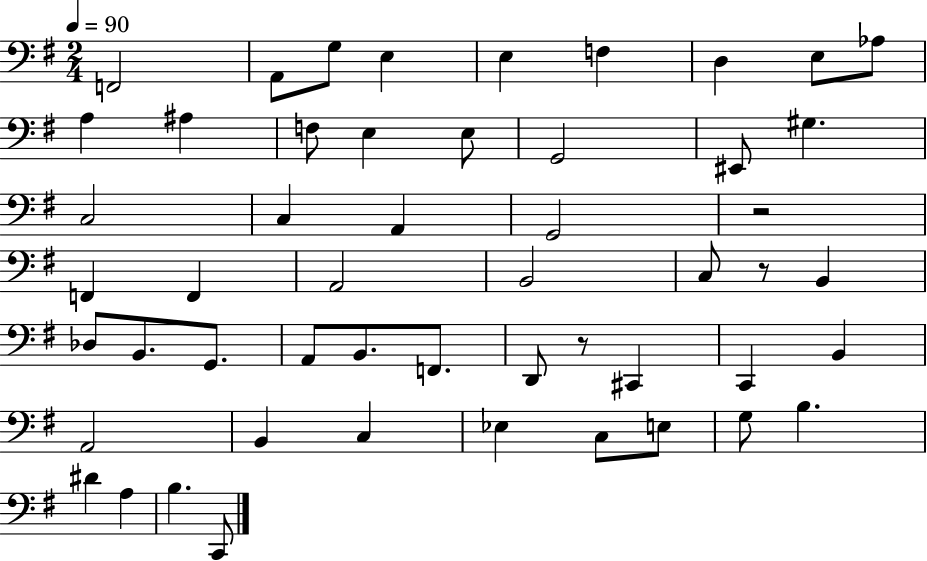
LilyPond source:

{
  \clef bass
  \numericTimeSignature
  \time 2/4
  \key g \major
  \tempo 4 = 90
  f,2 | a,8 g8 e4 | e4 f4 | d4 e8 aes8 | \break a4 ais4 | f8 e4 e8 | g,2 | eis,8 gis4. | \break c2 | c4 a,4 | g,2 | r2 | \break f,4 f,4 | a,2 | b,2 | c8 r8 b,4 | \break des8 b,8. g,8. | a,8 b,8. f,8. | d,8 r8 cis,4 | c,4 b,4 | \break a,2 | b,4 c4 | ees4 c8 e8 | g8 b4. | \break dis'4 a4 | b4. c,8 | \bar "|."
}